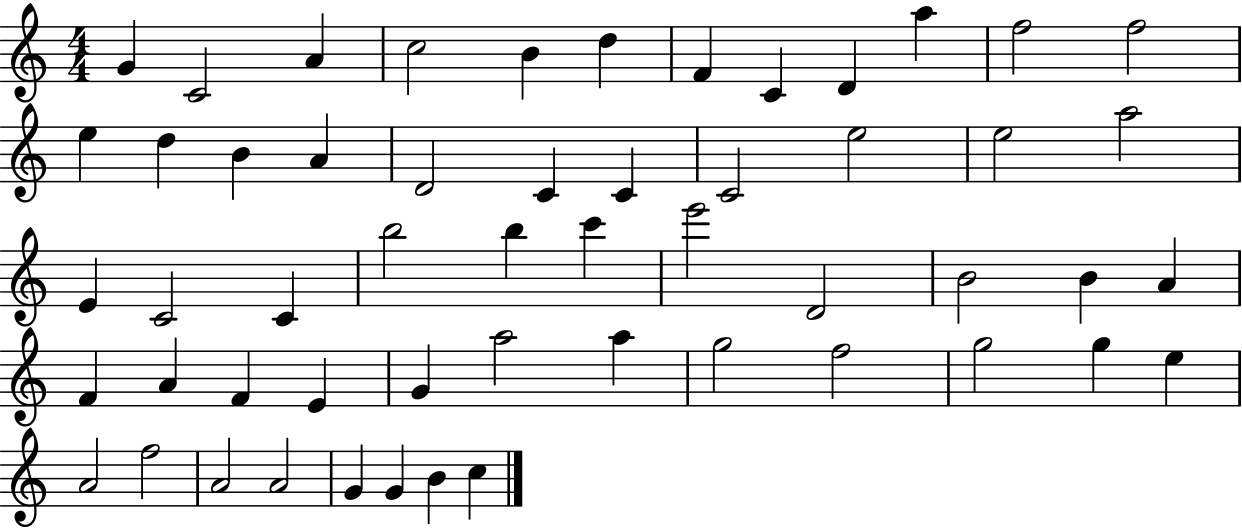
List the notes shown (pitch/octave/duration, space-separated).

G4/q C4/h A4/q C5/h B4/q D5/q F4/q C4/q D4/q A5/q F5/h F5/h E5/q D5/q B4/q A4/q D4/h C4/q C4/q C4/h E5/h E5/h A5/h E4/q C4/h C4/q B5/h B5/q C6/q E6/h D4/h B4/h B4/q A4/q F4/q A4/q F4/q E4/q G4/q A5/h A5/q G5/h F5/h G5/h G5/q E5/q A4/h F5/h A4/h A4/h G4/q G4/q B4/q C5/q